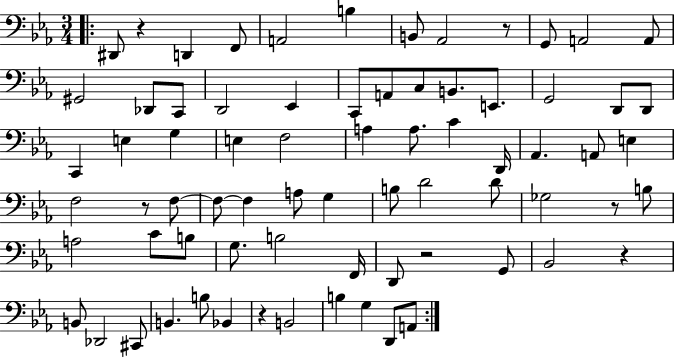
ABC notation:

X:1
T:
M:3/4
L:1/8
K:Eb clef=bass
|: ^D,, z2 =D,,2 F,, | =A,,4 =B,2 | =B,, A,,4 z | G,, =A,,4 =A,, |
^G,,4 _D,, C,, | D,,4 E,,2 | C,, =A,, C, =B,,3/2 =E,,3/2 | G,,4 D,, D,, |
C,,2 =E,2 G,2 | =E,2 F,4 | =A,2 =A,3/2 C2 D,,/2 | A,,3 =A,, =E,2 |
F,4 z F,- | F,- F,2 =A, G,2 | =B, D4 D | _G,4 z =B, |
=A,4 C =B, | G,3/2 =B,4 F,,/2 | D,, z4 G,, | B,,4 z2 |
=B,, _D,,4 ^C,, | =B,,3 =B, _B,,2 | z2 =B,,4 | =B,2 G,2 D,, =A,, :|